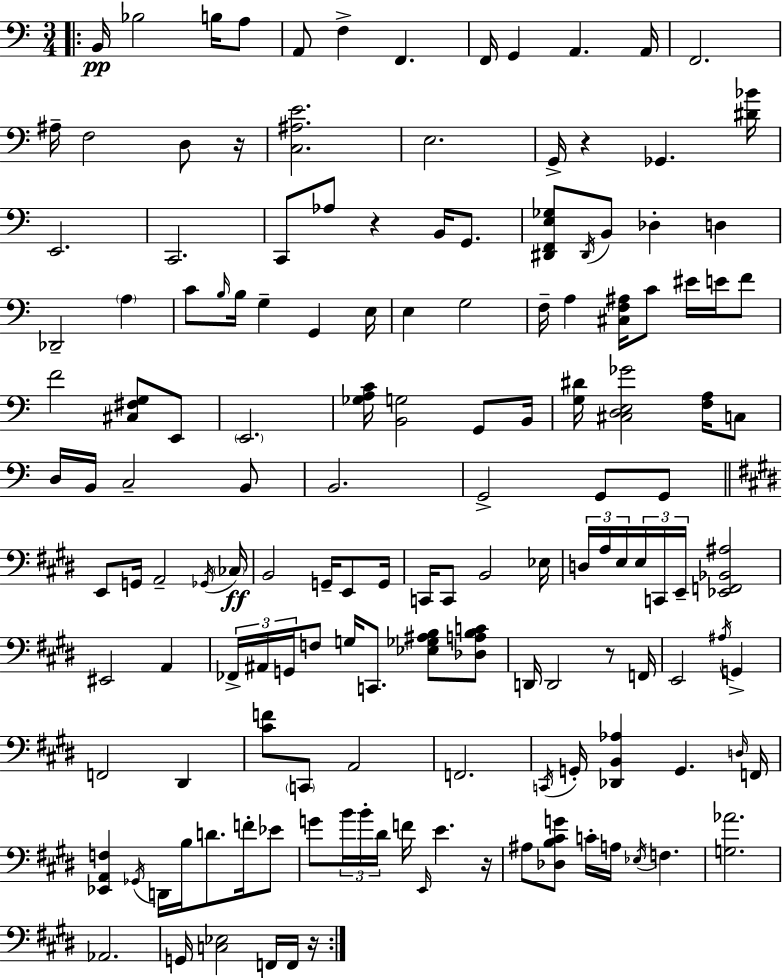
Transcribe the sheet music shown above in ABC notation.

X:1
T:
M:3/4
L:1/8
K:C clef=bass
|: !pp!B,,/2 _B,4 =B,/2 A, | A,, !accent!F,2 F,,3 | F,,/2 G,,2 A,,3 A,,/2 | F,,6 |
!tenuto!^A,/2 F,4 D, z/2 | [C,^A,E]6 | E,6 | !accent!G,,/2 z2 _G,,3 [^D_B]/2 |
E,,6 | C,,6 | C,, _A, z2 B,,/2 G,,3/2 | [^D,,F,,E,_G,] {/^D,,/2} B,, ._D,2 =D,2 |
!tenuto!_D,,4 A,2 | C {B,/2} B,/2 !tenuto!G,2 G,,2 E,/2 | E,2 G,4 | !tenuto!F,/2 A,2 [^C,F,^A,]/2 =C ^E/2 =E/2 F |
F4 [^C,^F,G,] E,, | E,,6 | [_G,A,C]/2 [B,,=G,]4 =G,, B,,/2 | [G,^D]/2 [^C,=D,E,_G]4 [F,A,]/2 =C, |
D,/2 B,,/2 !tenuto!C,4 B,, | B,,6 | !accent!G,,4 G,, G,, ||
K:E clef=bass
E,, =G,,/2 !tenuto!A,,4 {/_G,,/2} !ff!_C,/2 | B,,4 !tenuto!=G,,/2 E,, =G,,/2 | =C,,/2 =C,, B,,4 _E,/2 | (3=D,/2 A,/2 E,/2 (3E,/2 =C,,/2 !tenuto!E,,/2 [_E,,=F,,_B,,^A,]4 |
^E,,4 A,,2 | (3!accent!_F,,/2 ^A,,/2 =G,,/2 =F, =G,/2 =C,,3/2 [_E,_G,^A,B,] [_D,=A,B,=C] | =D,,/2 =D,,4 z =F,,/2 | E,,4 {/^A,/2} !accent!=G,,2 |
=F,,4 D,,2 | [C=F] =C,, A,,4 | =F,,6 | {/=C,,/2} .=G,,/2 [_D,,B,,_A,]2 =G,,3 {=D,/2} =F,,/2 |
[_E,,A,,=F,]2 {/_G,,/2} =D,,/2 B,/2 =D3/2 .=F/2 _E | =G (3B/2 .B/2 D/2 =F/2 {E,,/2} E3 z/2 | ^A, [_D,B,C=G] .=C/2 =A,/2 {/_E,/2} =F,3 | [=G,_A]6 |
_A,,6 | =G,,/2 [=C,_E,]4 =F,,/2 =F,,/2 z/2 :|